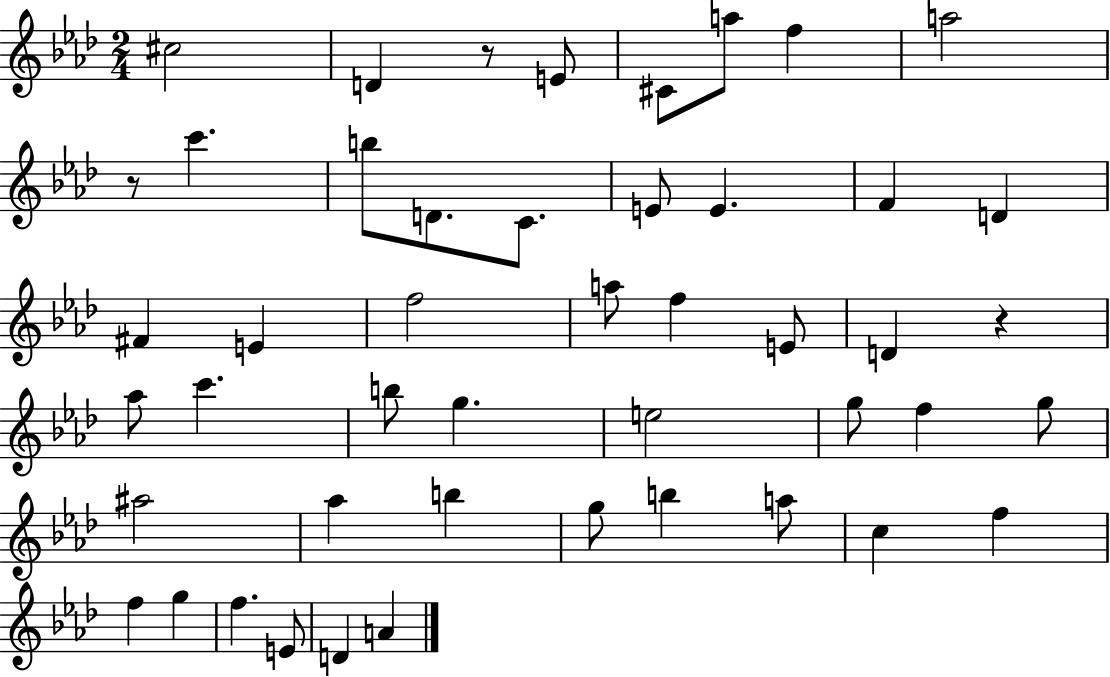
X:1
T:
M:2/4
L:1/8
K:Ab
^c4 | =D2 z =E | ^C =a f2 | =a4 |
z c'3 | =b =D3/2 C3/2 | =E =E3 | F2 =D2 |
^F2 =E2 | f4 | =a f2 =E | =D2 z2 |
a c'3 | =b g3 | =e4 | g f2 g |
^a4 | a2 =b2 | g =b2 =a | c2 f2 |
f2 g2 | f3 =E | =D2 =A2 |]